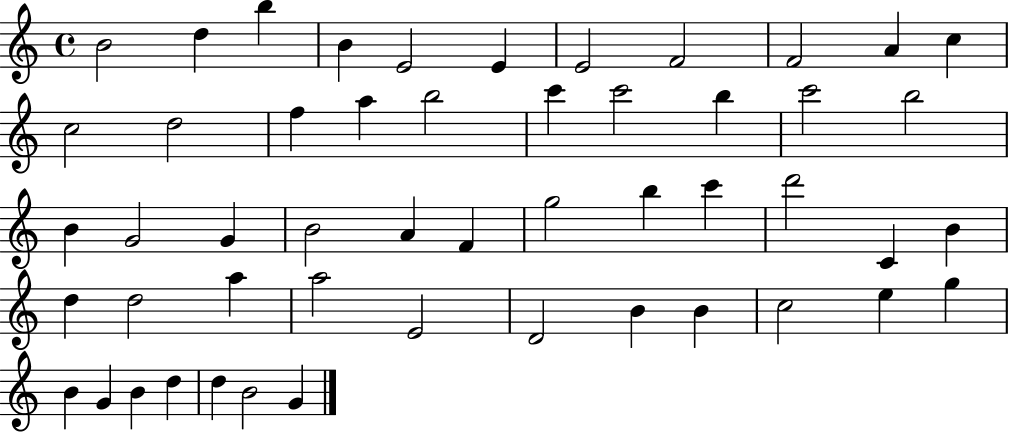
X:1
T:
M:C
L:1/8
K:C
B4 d2 b2 | B2 E4 E2 | E4 F4 | F4 A2 c2 |
c4 d4 | f2 a2 b4 | c'2 c'4 b2 | c'4 b4 |
B2 G4 G2 | B4 A2 F2 | g4 b2 c'2 | d'4 C2 B2 |
d2 d4 a2 | a4 E4 | D4 B2 B2 | c4 e2 g2 |
B2 G2 B2 d2 | d2 B4 G2 |]